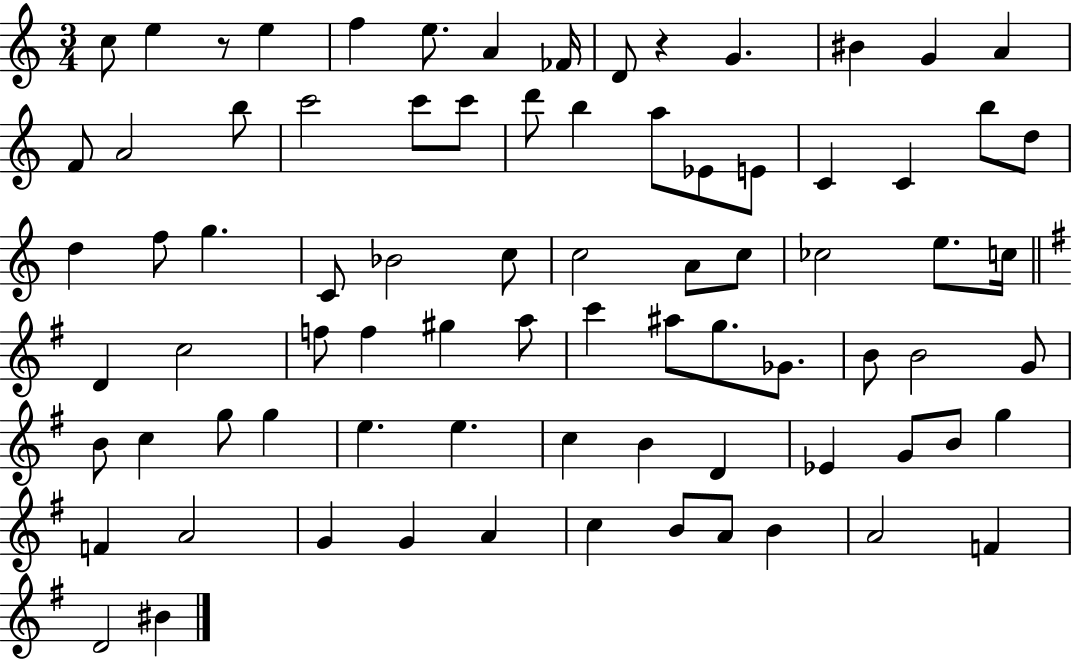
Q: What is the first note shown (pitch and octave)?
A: C5